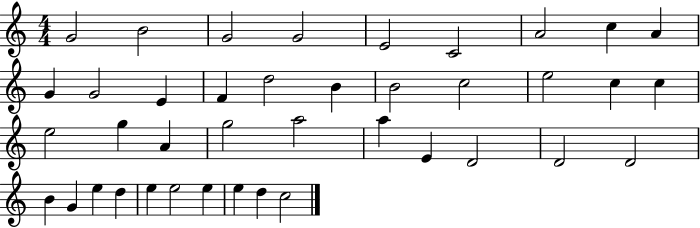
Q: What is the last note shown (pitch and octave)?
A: C5